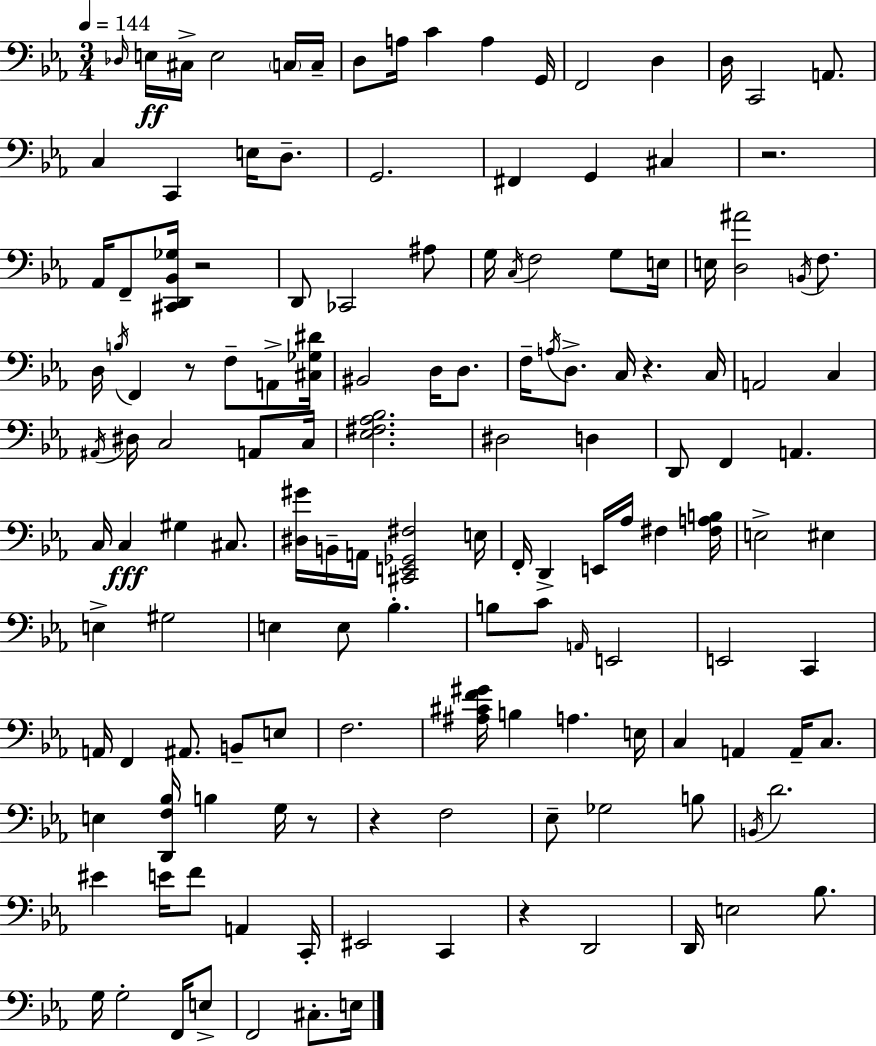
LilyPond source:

{
  \clef bass
  \numericTimeSignature
  \time 3/4
  \key c \minor
  \tempo 4 = 144
  \grace { des16 }\ff e16 cis16-> e2 \parenthesize c16 c16-- | d8 a16 c'4 a4 g,16 | f,2 d4 | d16 c,2 a,8. | \break c4 c,4 e16 d8.-- | g,2. | fis,4 g,4 cis4 | r2. | \break aes,16 f,8-- <cis, d, bes, ges>16 r2 | d,8 ces,2 ais8 | g16 \acciaccatura { c16 } f2 g8 e16 | e16 <d ais'>2 \acciaccatura { b,16 } f8. | \break d16 \acciaccatura { b16 } f,4 r8 f8-- a,8-> <cis ges dis'>16 | bis,2 d16 d8. | f16-- \acciaccatura { a16 } d8.-> c16 r4. c16 | a,2 c4 | \break \acciaccatura { ais,16 } dis16 c2 a,8 c16 | <ees fis aes bes>2. | dis2 d4 | d,8 f,4 a,4. | \break c16 c4\fff gis4 cis8. | <dis gis'>16 b,16-- a,16 <cis, e, ges, fis>2 e16 | f,16-. d,4-> e,16 aes16 fis4 <fis a b>16 | e2-> eis4 | \break e4-> gis2 | e4 e8 bes4.-. | b8 c'8 \grace { a,16 } e,2 | e,2 c,4 | \break a,16 f,4 ais,8. b,8-- e8 | f2. | <ais cis' f' gis'>16 b4 a4. e16 | c4 a,4 a,16-- c8. | \break e4 <d, f bes>16 b4 g16 r8 | r4 f2 | ees8-- ges2 b8 | \acciaccatura { b,16 } d'2. | \break eis'4 e'16 f'8 a,4 c,16-. | eis,2 c,4 | r4 d,2 | d,16 e2 bes8. | \break g16 g2-. f,16 e8-> | f,2 cis8.-. e16 | \bar "|."
}